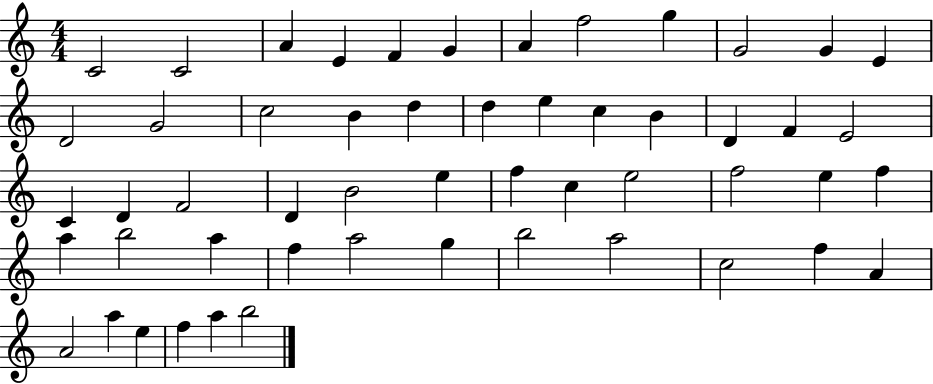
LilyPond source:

{
  \clef treble
  \numericTimeSignature
  \time 4/4
  \key c \major
  c'2 c'2 | a'4 e'4 f'4 g'4 | a'4 f''2 g''4 | g'2 g'4 e'4 | \break d'2 g'2 | c''2 b'4 d''4 | d''4 e''4 c''4 b'4 | d'4 f'4 e'2 | \break c'4 d'4 f'2 | d'4 b'2 e''4 | f''4 c''4 e''2 | f''2 e''4 f''4 | \break a''4 b''2 a''4 | f''4 a''2 g''4 | b''2 a''2 | c''2 f''4 a'4 | \break a'2 a''4 e''4 | f''4 a''4 b''2 | \bar "|."
}